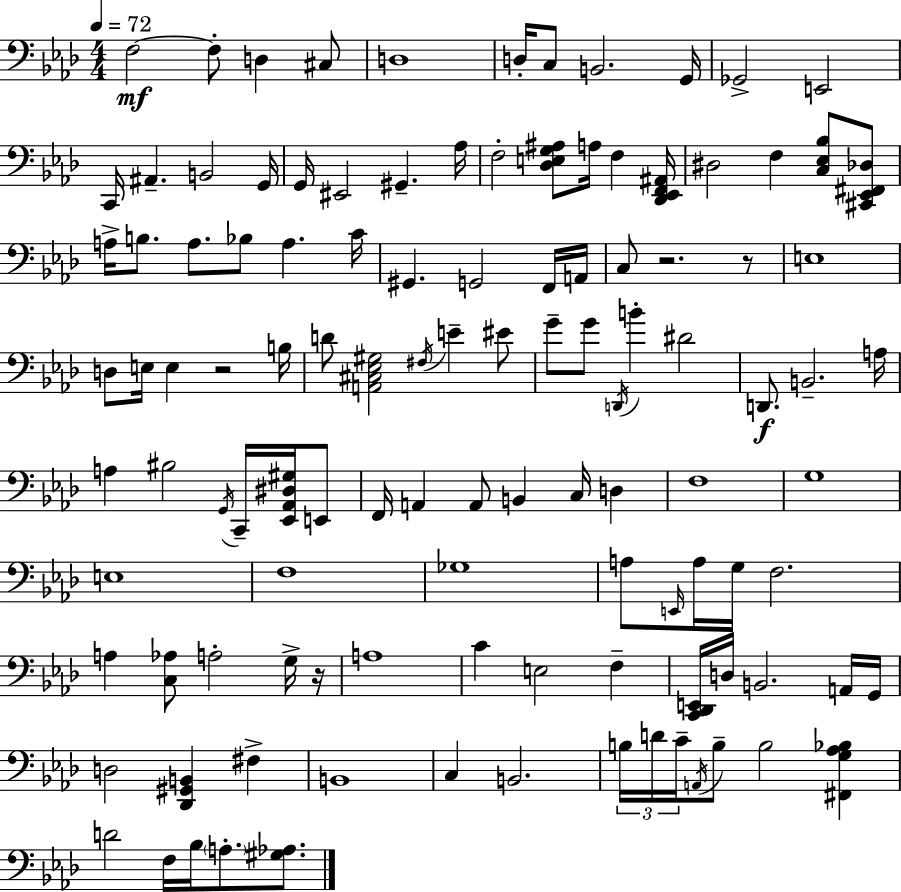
X:1
T:
M:4/4
L:1/8
Q:1/4=72
K:Fm clef=bass
!mf!F,4- .F, =D,2 ^C, | =D,8 | .=D,/2 C, =B,,6 G,,/2 | !accent!_G,,4 =E,,4 |
C,,/2 !tenuto!^A,,3 =B,,4 G,,/2 | G,,/2 ^E,,4 !tenuto!^G,,3 A,/2 | .F,4 [D,=E,G,^A,] =A,/2 F,2 [D,,_E,,F,,^A,,]/2 | ^D,4 F,2 [C,E,B,] [^C,,E,,^F,,_D,] |
!accent!=A,/2 =B,3/2 =A,3/2 _B, =A,3 C/2 | ^G,,3 =G,,4 F,,/2 =A,,/2 | C, z6 z | =E,8 |
=D, =E,/2 =E,2 z4 =B,/2 | =D [=A,,^C,E,^G,]4 {/^F,/2} !tenuto!=E2 ^E | !tenuto!G G {/=D,,/2} .=B2 ^D4 | !f!=D,,3/2 !tenuto!=B,,6 =A,/2 |
=A,2 ^B,4 {/G,,/2} !tenuto!C,,/2 [E,,_A,,^D,^G,]/2 =E,, | F,,/2 =A,,2 =A,, =B,,2 C,/2 =D,2 | F,8 | G,8 |
=E,8 | F,8 | _G,8 | =A, {=E,,/2} =A,/2 G,/2 F,6 |
=A,2 [C,_A,] .=A,4 !accent!G,/2 z/2 | =A,8 | C2 =E,4 !tenuto!F,2 | [C,,D,,=E,,]/2 =D,/2 =B,,6 =A,,/2 G,,/2 |
=D,4 [_D,,^G,,=B,,]2 !accent!^F,2 | =B,,8 | C,2 =B,,6 | (3=B,/2 =D/2 !tenuto!C/2 {/=A,,/2} !tenuto!=B, =B,4 [^F,,G,_A,_B,]2 |
=D4 F,/2 B,/2 .=A,3/2 [^G,_A,]3/2 |]